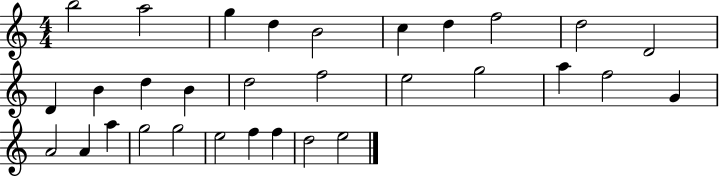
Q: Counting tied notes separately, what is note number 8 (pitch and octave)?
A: F5